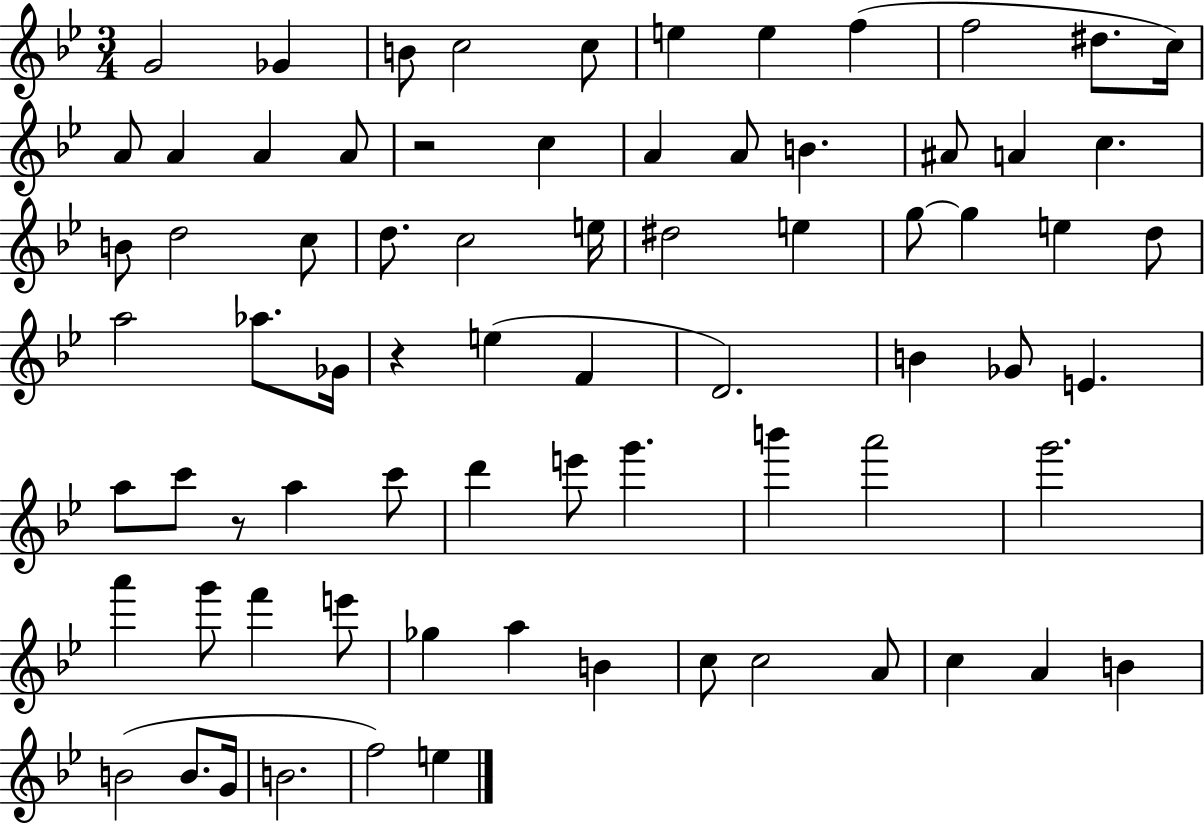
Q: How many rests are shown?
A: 3